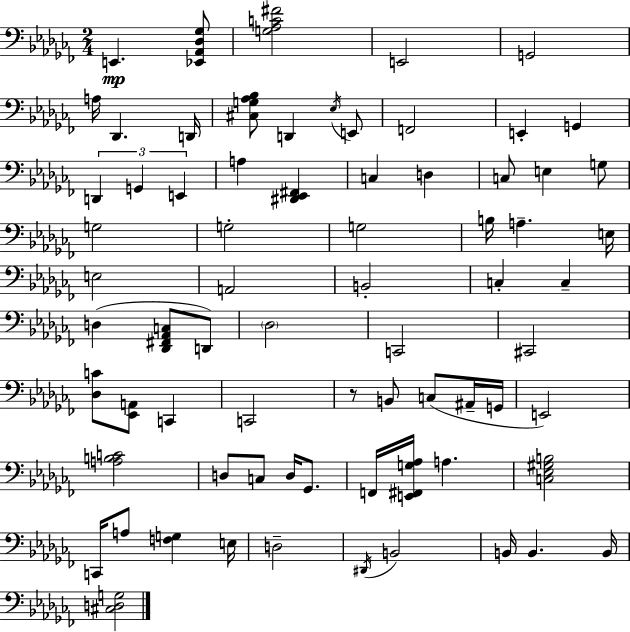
{
  \clef bass
  \numericTimeSignature
  \time 2/4
  \key aes \minor
  e,4.\mp <ees, aes, des ges>8 | <g aes c' fis'>2 | e,2 | g,2 | \break a16 des,4. d,16 | <cis g aes bes>8 d,4 \acciaccatura { ees16 } e,8 | f,2 | e,4-. g,4 | \break \tuplet 3/2 { d,4 g,4 e,4 } | a4 <dis, ees, fis,>4 | c4 d4 | c8 e4 g8 | \break g2 | g2-. | g2 | b16 a4.-- e16 | \break e2 | a,2 | b,2-. | c4-. c4-- | \break d4( <des, fis, aes, c>8 d,8) | \parenthesize des2 | c,2 | cis,2 | \break <des c'>8 <ees, a,>8 c,4 | c,2 | r8 b,8 c8( ais,16-- g,16 | e,2) | \break <a b c'>2 | d8 c8 d16 ges,8. | f,16 <e, fis, g aes>16 a4. | <c ees gis b>2 | \break c,16 a8 <f g>4 e16 | d2-- | \acciaccatura { dis,16 } b,2 | b,16 b,4. b,16 | \break <cis d g>2 | \bar "|."
}